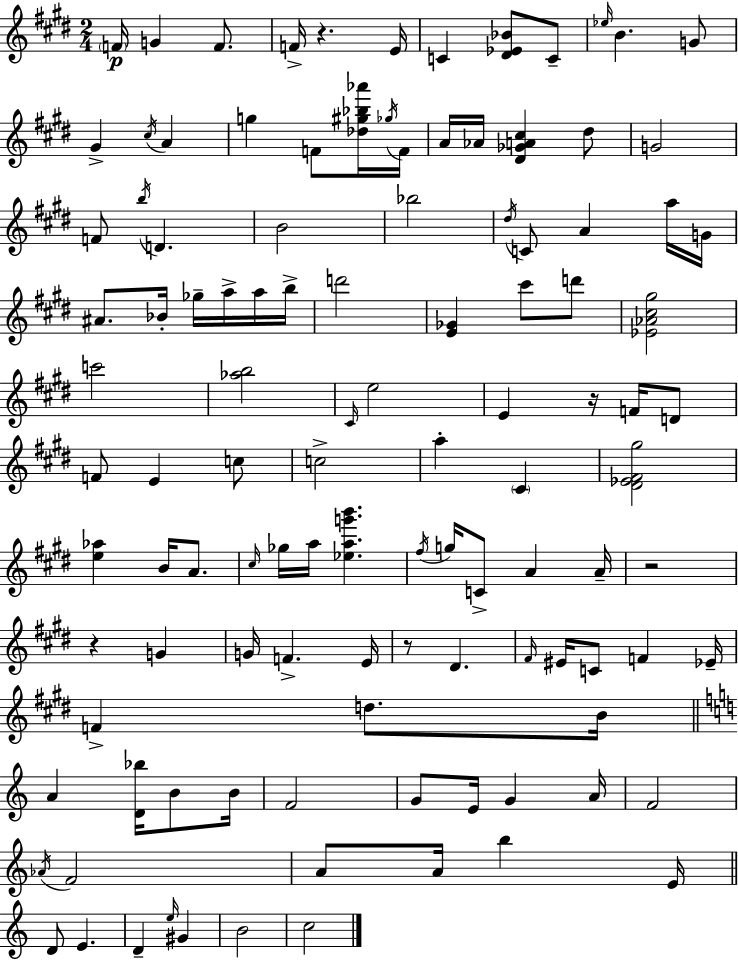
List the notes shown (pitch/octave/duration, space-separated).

F4/s G4/q F4/e. F4/s R/q. E4/s C4/q [D#4,Eb4,Bb4]/e C4/e {Eb5/s} B4/q. G4/e G#4/q {C#5/s} A4/q G5/q F4/e [Db5,G#5,Bb5,Ab6]/s {Gb5/s} F4/s A4/s Ab4/s [D#4,Gb4,A4,C#5]/q D#5/e G4/h F4/e {B5/s} D4/q. B4/h Bb5/h {D#5/s} C4/e A4/q A5/s G4/s A#4/e. Bb4/s Gb5/s A5/s A5/s B5/s D6/h [E4,Gb4]/q C#6/e D6/e [Eb4,Ab4,C#5,G#5]/h C6/h [Ab5,B5]/h {C#4/s} E5/h E4/q R/s F4/s D4/e F4/e E4/q C5/e C5/h A5/q C#4/q [D#4,Eb4,F#4,G#5]/h [E5,Ab5]/q B4/s A4/e. {C#5/s} Gb5/s A5/s [Eb5,A5,G6,B6]/q. {F#5/s} G5/s C4/e A4/q A4/s R/h R/q G4/q G4/s F4/q. E4/s R/e D#4/q. {F#4/s} E#4/s C4/e F4/q Eb4/s F4/q D5/e. B4/s A4/q [D4,Bb5]/s B4/e B4/s F4/h G4/e E4/s G4/q A4/s F4/h {Ab4/s} F4/h A4/e A4/s B5/q E4/s D4/e E4/q. D4/q {E5/s} G#4/q B4/h C5/h